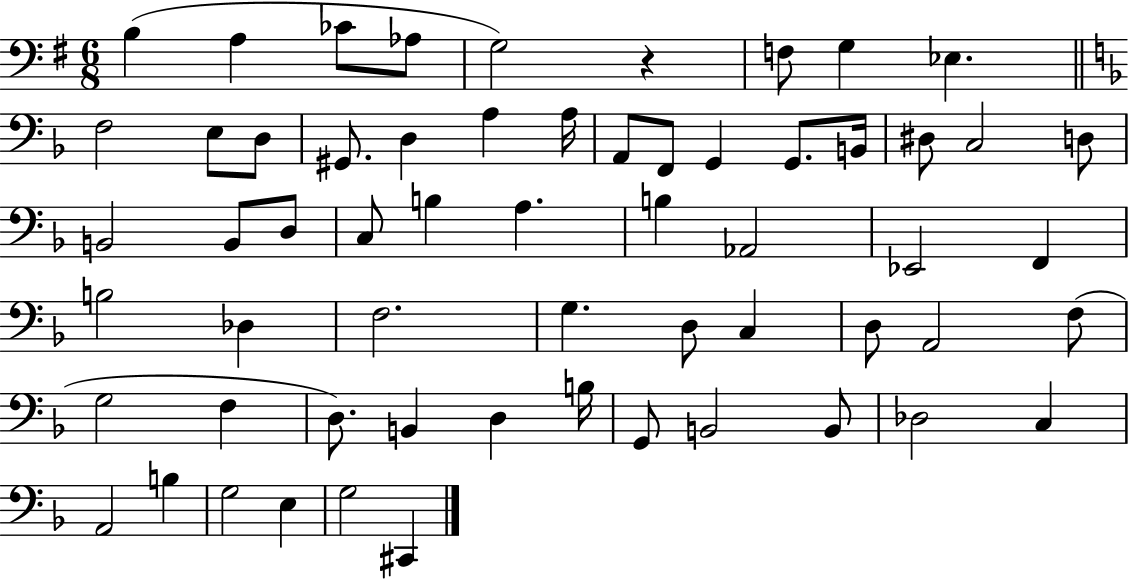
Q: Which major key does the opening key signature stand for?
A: G major